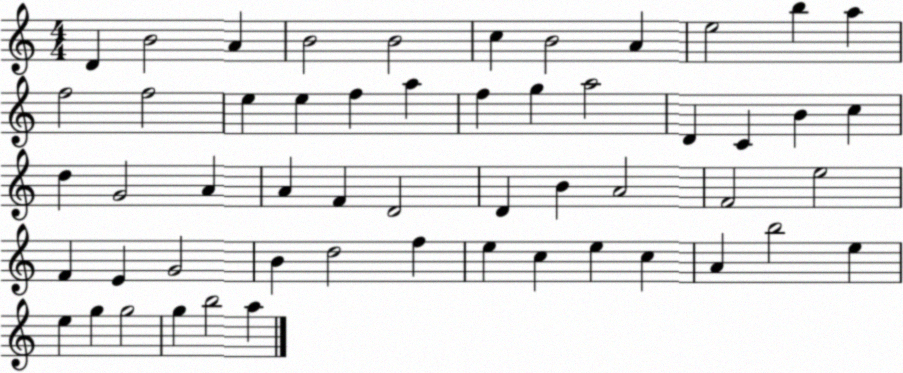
X:1
T:
M:4/4
L:1/8
K:C
D2 B4 A2 | B4 B4 | c2 B4 A2 | e4 b2 a2 |
f4 f4 | e2 e2 f2 a2 | f2 g2 a4 | D2 C2 B2 c2 |
d2 G4 A2 | A2 F2 D4 | D2 B2 A4 | F4 e4 |
F2 E2 G4 | B2 d4 f2 | e2 c2 e2 c2 | A2 b4 e2 |
e2 g2 g4 | g2 b4 a2 |]